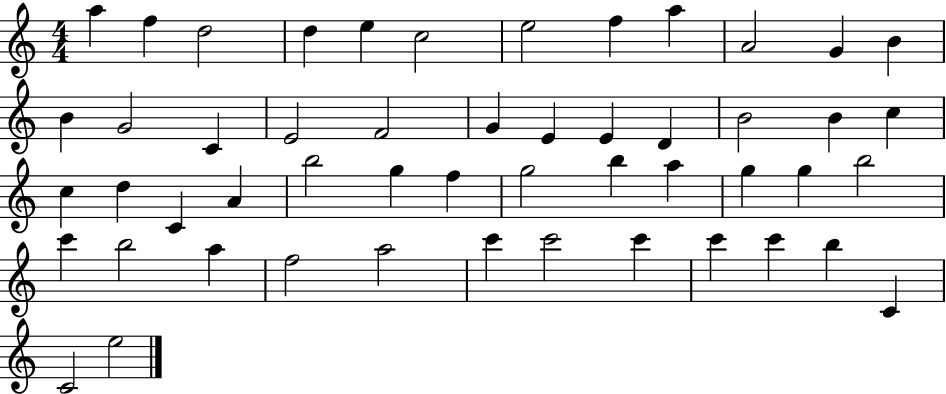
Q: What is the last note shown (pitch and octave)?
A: E5